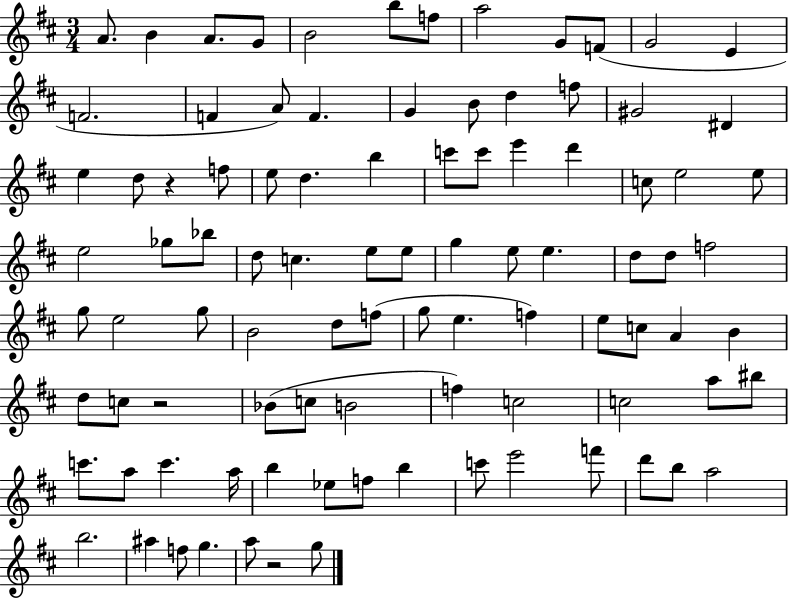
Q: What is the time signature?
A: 3/4